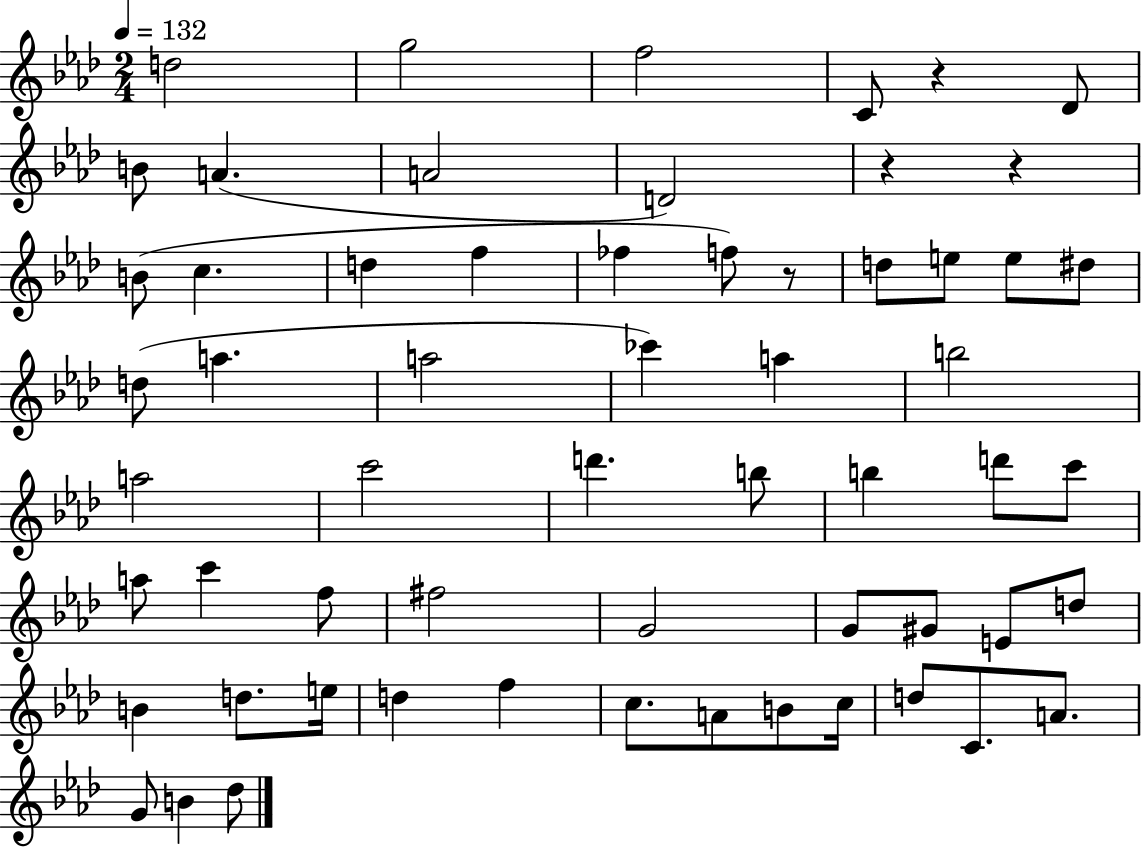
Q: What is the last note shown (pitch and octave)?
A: Db5